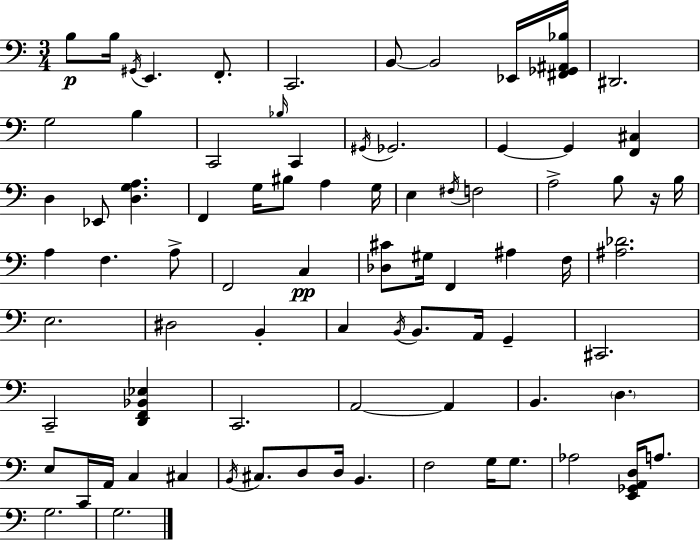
X:1
T:
M:3/4
L:1/8
K:C clef=bass
!p!B, B,/2 {/^G,,/2} E,,3 .F,,3/2 | C,,6 | B,,- B,,4 _E,,/2 [^F,,_G,,^A,,_B,]/2 | ^D,,6 |
G,4 B,2 | C,,4 {_B,/2} C,,2 | {/^G,,/2} _G,,6 | G,,2- G,,2 [F,,^C,]2 |
D,2 _E,, [D,G,A,]3 | F,,2 G,/2 ^B, A,2 G,/2 | E,2 {/^F,/2} =F,4 | !accent!A,4 B, z/2 B,/2 |
A,2 F,3 !accent!A, | F,,4 !pp!C,2 | [_D,^C] ^G,/2 F,,2 ^A,2 F,/2 | [^A,_D]6 |
E,6 | ^D,4 .B,,2 | C,2 {/B,,/2} B,,3/2 A,,/2 !tenuto!G,,2 | ^C,,6 |
!tenuto!C,,4 [D,,F,,_B,,_E,]2 | C,,6 | A,,4- A,,2 | B,,3 D,3 |
E, C,,/2 A,,/2 C,2 ^C,2 | {/B,,/2} ^C,3/2 D, D,/2 B,,3 | F,4 G,/2 G,3/2 | _A,4 [E,,_G,,=A,,D,]/2 =A,3/2 |
G,6 | G,6 |]